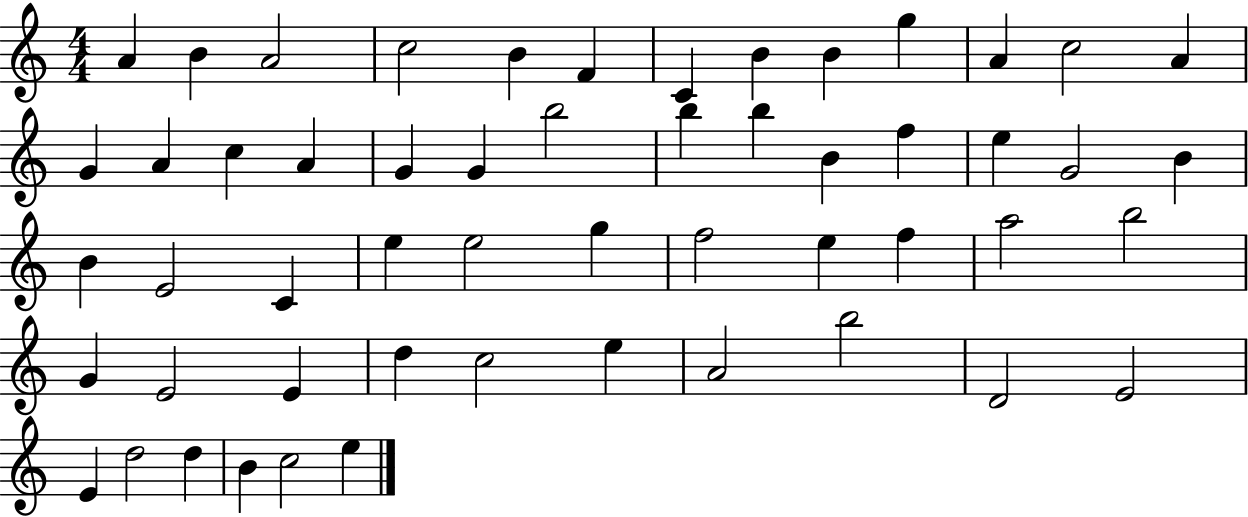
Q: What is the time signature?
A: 4/4